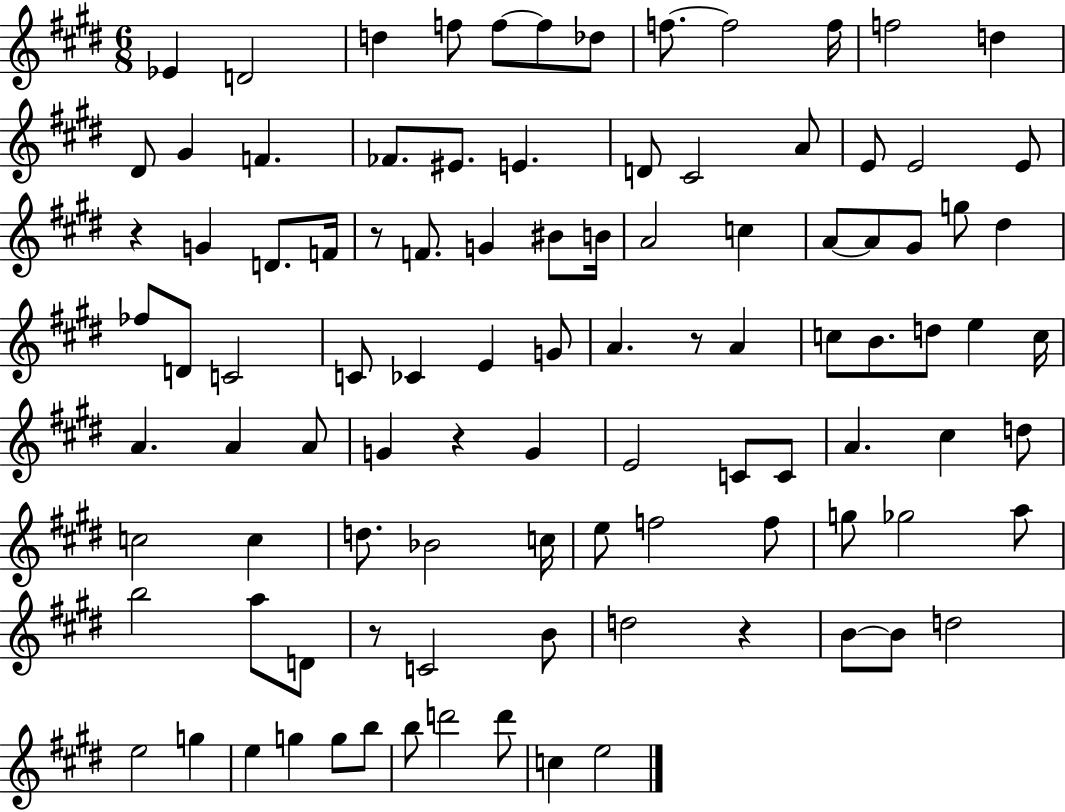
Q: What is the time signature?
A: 6/8